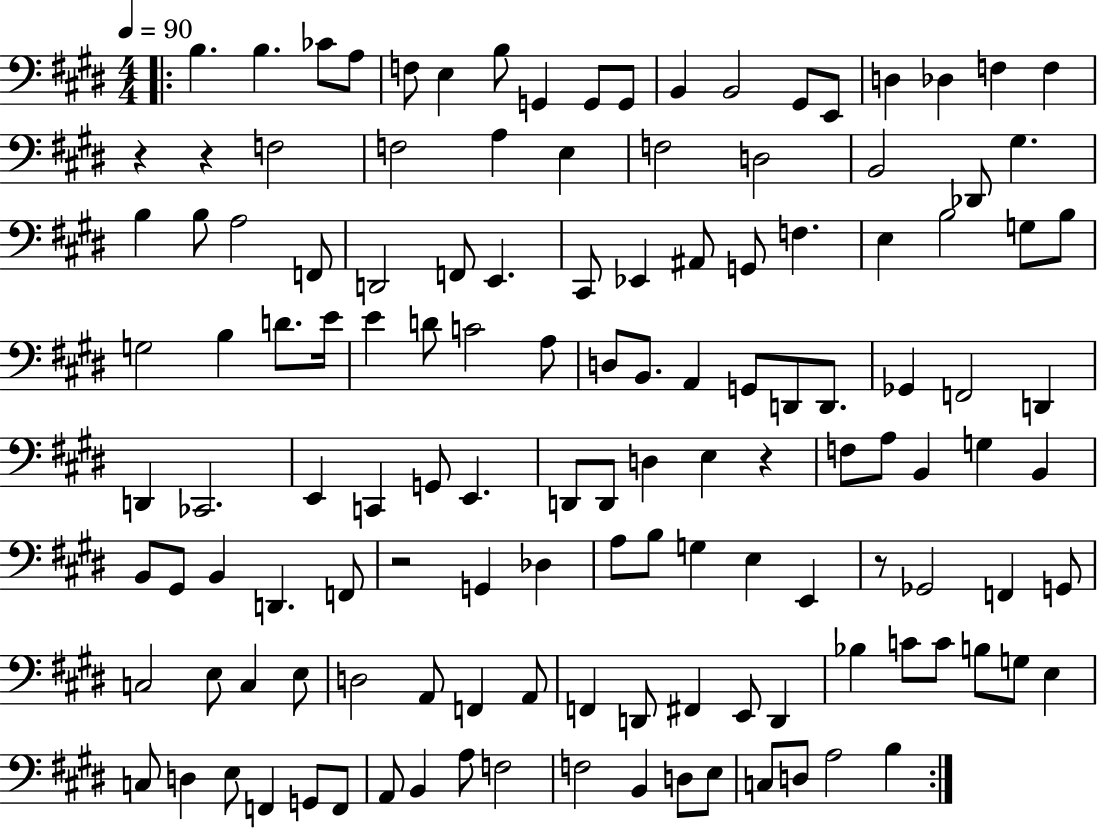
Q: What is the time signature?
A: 4/4